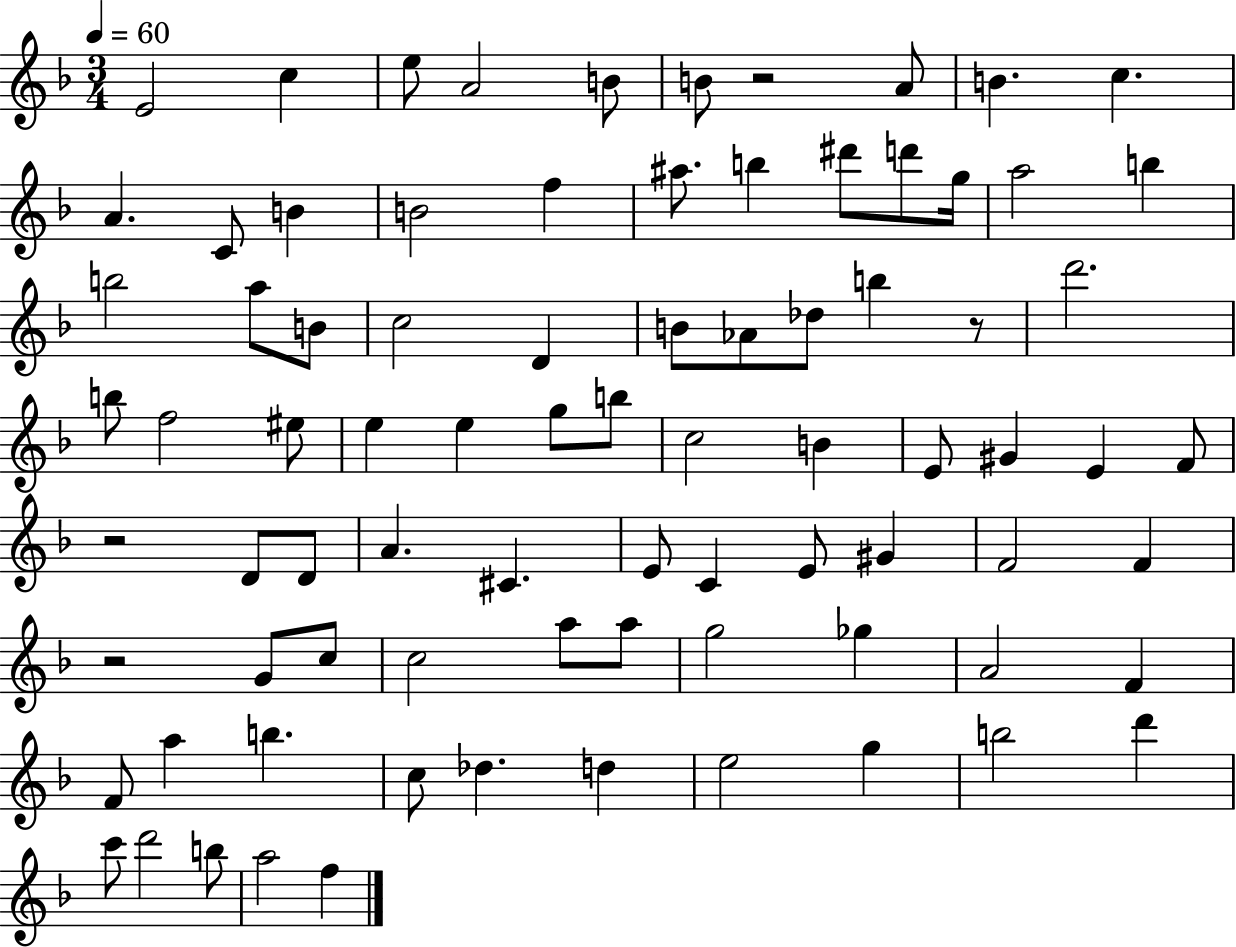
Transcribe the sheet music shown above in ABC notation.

X:1
T:
M:3/4
L:1/8
Q:1/4=60
K:F
E4 c2 | e A4 =B | =B z4 A | =B3 c3 |
A3 C =B2 | =B4 f2 | ^a3/2 =b2 ^d' =d' g/2 | a4 =b2 |
=b4 a =B | c4 D2 | =B _A _d =b2 z | d'6 |
=b f4 ^e | e2 e2 g =b | c4 =B2 | E ^G2 E2 F |
z4 D D | A3 ^C3 | E C2 E ^G2 | F4 F2 |
z4 G c | c4 a a | g4 _g2 | A4 F2 |
F a2 =b3 | c _d3 =d2 | e4 g2 | =b4 d'2 |
c' d'4 =b | a4 f2 |]